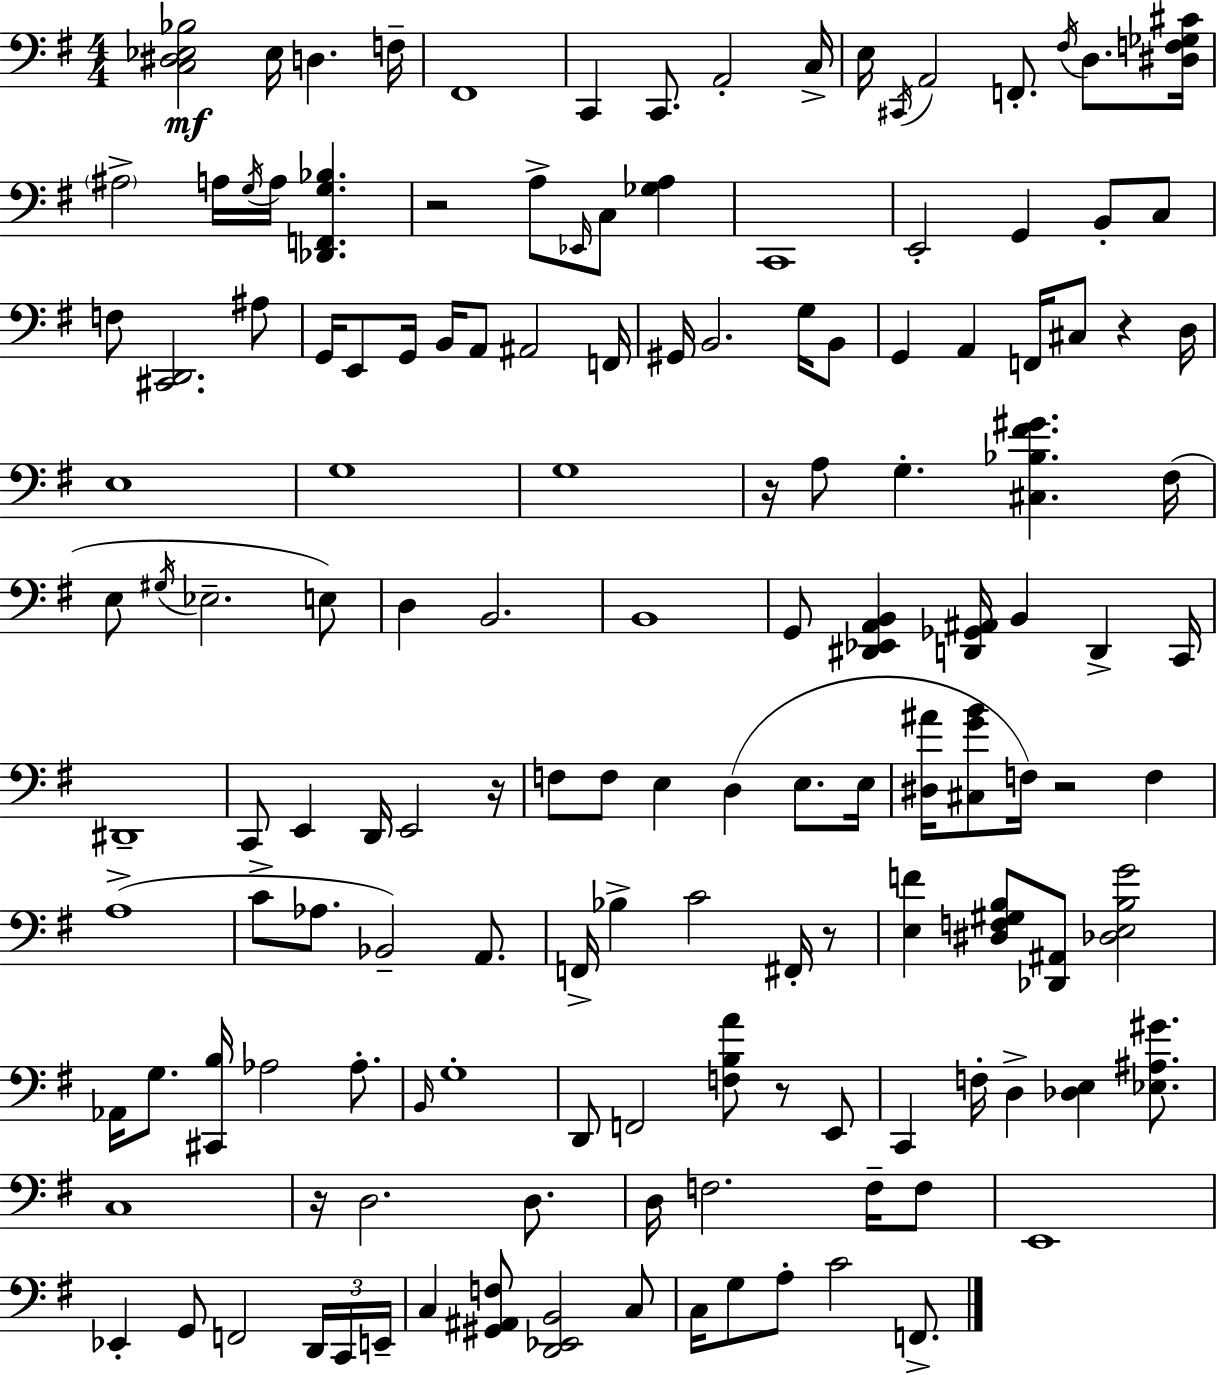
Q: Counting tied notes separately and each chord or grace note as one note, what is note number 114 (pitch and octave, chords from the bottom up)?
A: C3